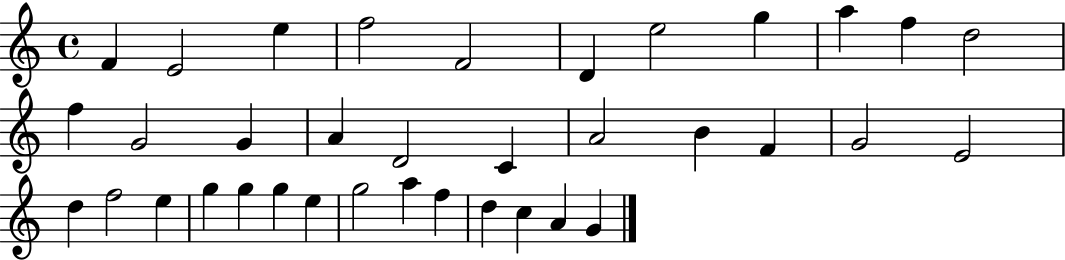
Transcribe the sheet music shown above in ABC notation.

X:1
T:
M:C
L:1/8
K:C
F2 E4 e2 | f4 F4 | D2 e4 g2 | a2 f2 d4 |
f2 G4 G2 | A2 D4 C2 | A4 B2 F2 | G4 E4 |
d2 f4 e2 | g2 g2 g2 e2 | g4 a2 f2 | d2 c2 A2 G2 |]